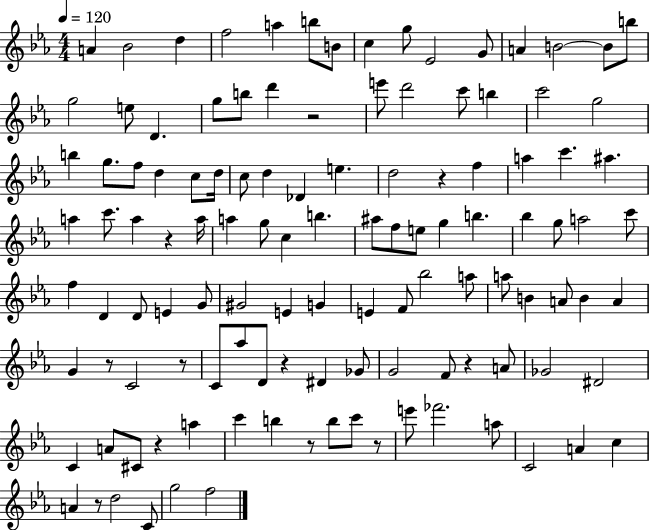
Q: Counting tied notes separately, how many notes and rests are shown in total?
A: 118